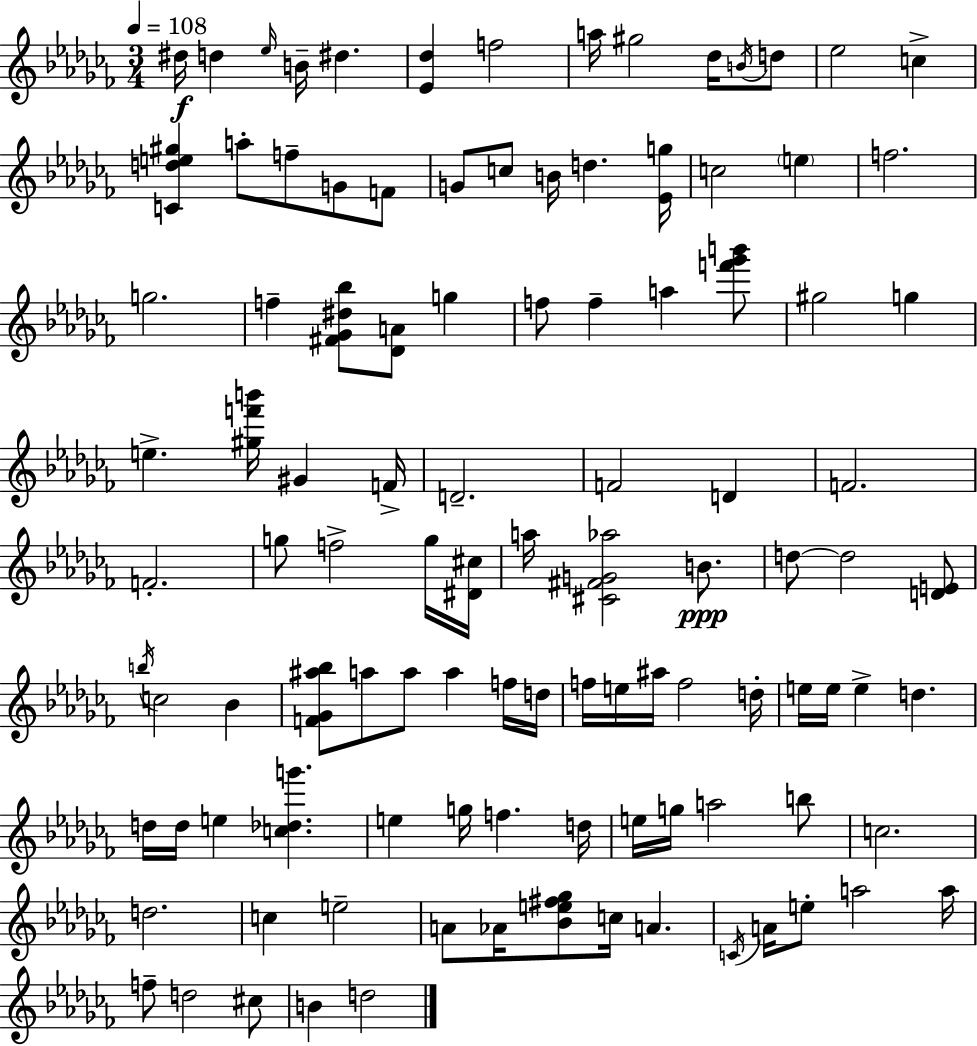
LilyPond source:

{
  \clef treble
  \numericTimeSignature
  \time 3/4
  \key aes \minor
  \tempo 4 = 108
  dis''16\f d''4 \grace { ees''16 } b'16-- dis''4. | <ees' des''>4 f''2 | a''16 gis''2 des''16 \acciaccatura { b'16 } d''8 | ees''2 c''4-> | \break <c' d'' e'' gis''>4 a''8-. f''8-- g'8 f'8 | g'8 c''8 b'16 d''4. <ees' g''>16 | c''2 \parenthesize e''4 | f''2. | \break g''2. | f''4-- <fis' ges' dis'' bes''>8 <des' a'>8 g''4 | f''8 f''4-- a''4 <f''' ges''' b'''>8 | gis''2 g''4 | \break e''4.-> <gis'' f''' b'''>16 gis'4 f'16-> | d'2.-- | f'2 d'4 | f'2. | \break f'2.-. | g''8 f''2-> g''16 <dis' cis''>16 | a''16 <cis' fis' g' aes''>2 b'8.\ppp | d''8~ d''2 <d' e'>8 | \break \acciaccatura { b''16 } c''2 bes'4 | <f' ges' ais'' bes''>8 a''8 a''8 a''4 f''16 d''16 | f''16 e''16 ais''16 f''2 d''16-. | e''16 e''16 e''4-> d''4. | \break d''16 d''16 e''4 <c'' des'' g'''>4. | e''4 g''16 f''4. d''16 | e''16 g''16 a''2 b''8 | c''2. | \break d''2. | c''4 e''2-- | a'8 aes'16 <bes' e'' fis'' ges''>8 c''16 a'4. | \acciaccatura { c'16 } a'16 e''8-. a''2 a''16 | \break f''8-- d''2 cis''8 | b'4 d''2 | \bar "|."
}